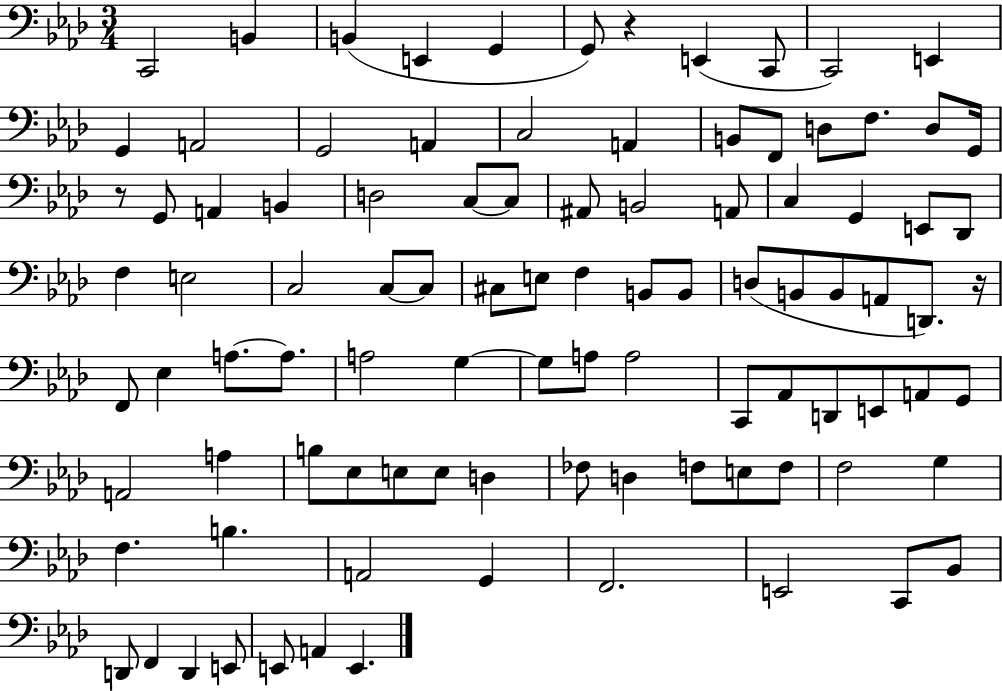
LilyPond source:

{
  \clef bass
  \numericTimeSignature
  \time 3/4
  \key aes \major
  c,2 b,4 | b,4( e,4 g,4 | g,8) r4 e,4( c,8 | c,2) e,4 | \break g,4 a,2 | g,2 a,4 | c2 a,4 | b,8 f,8 d8 f8. d8 g,16 | \break r8 g,8 a,4 b,4 | d2 c8~ c8 | ais,8 b,2 a,8 | c4 g,4 e,8 des,8 | \break f4 e2 | c2 c8~ c8 | cis8 e8 f4 b,8 b,8 | d8( b,8 b,8 a,8 d,8.) r16 | \break f,8 ees4 a8.~ a8. | a2 g4~ | g8 a8 a2 | c,8 aes,8 d,8 e,8 a,8 g,8 | \break a,2 a4 | b8 ees8 e8 e8 d4 | fes8 d4 f8 e8 f8 | f2 g4 | \break f4. b4. | a,2 g,4 | f,2. | e,2 c,8 bes,8 | \break d,8 f,4 d,4 e,8 | e,8 a,4 e,4. | \bar "|."
}